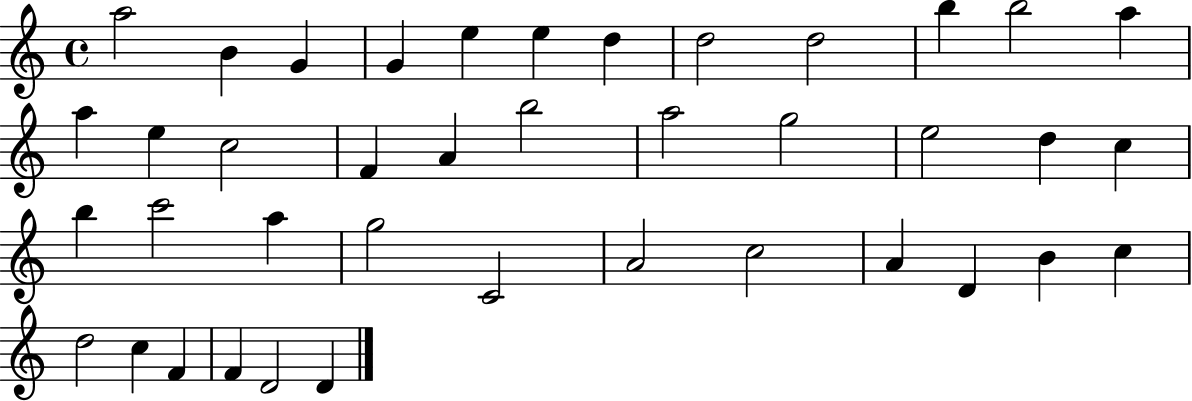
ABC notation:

X:1
T:
M:C
L:1/8
K:C
a4 B2 G2 | G2 e2 e2 d2 | d4 d4 | b2 b4 a2 |
a2 e2 c4 | F2 A2 b4 | a4 g4 | e4 d2 c2 |
b2 c'4 a2 | g4 C4 | A4 c4 | A2 D2 B2 c2 |
d4 c2 F2 | F2 D4 D2 |]